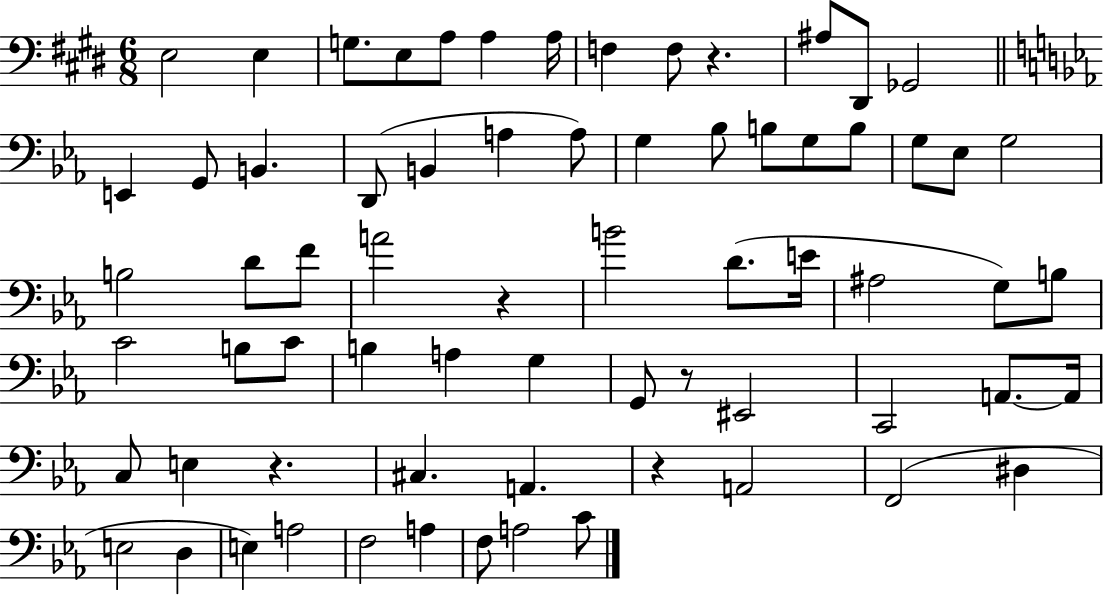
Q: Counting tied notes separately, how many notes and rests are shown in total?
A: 69